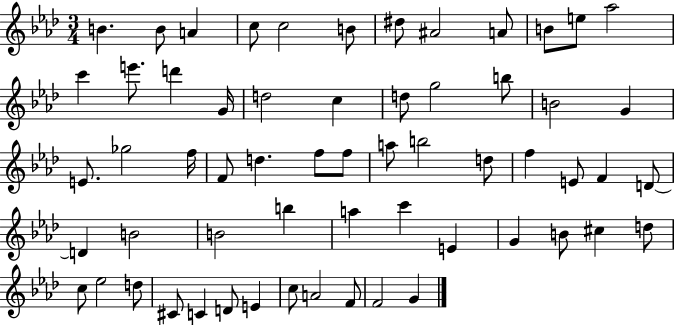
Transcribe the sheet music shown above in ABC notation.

X:1
T:
M:3/4
L:1/8
K:Ab
=B3 =B =A2 | c c4 =B | ^d ^A4 =A | =B =e a4 |
c'2 =e'3/2 =d'2 G/2 | =d4 c2 | =d g4 =b | =B4 G2 |
=E3/2 _g4 f/2 | F =d3 f f | =a =b4 =d | f2 =E F2 =D- |
=D2 =B4 | =B4 =b2 | =a2 c'2 =E2 | G2 =B ^c2 =d |
c e4 =d | ^C =C2 =D =E2 | c =A4 F | F4 G2 |]